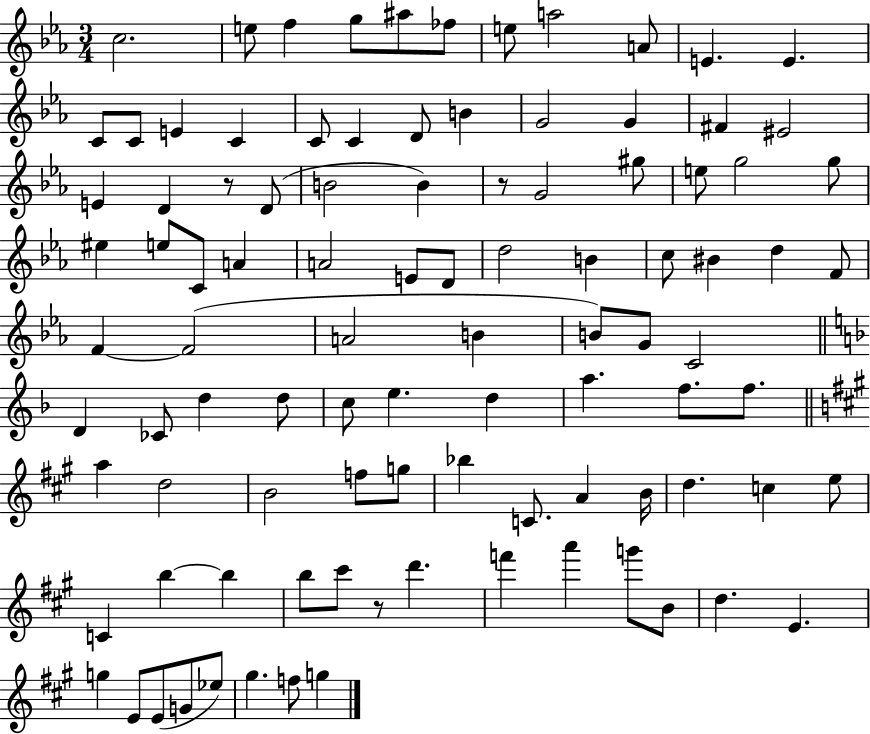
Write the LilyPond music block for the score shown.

{
  \clef treble
  \numericTimeSignature
  \time 3/4
  \key ees \major
  c''2. | e''8 f''4 g''8 ais''8 fes''8 | e''8 a''2 a'8 | e'4. e'4. | \break c'8 c'8 e'4 c'4 | c'8 c'4 d'8 b'4 | g'2 g'4 | fis'4 eis'2 | \break e'4 d'4 r8 d'8( | b'2 b'4) | r8 g'2 gis''8 | e''8 g''2 g''8 | \break eis''4 e''8 c'8 a'4 | a'2 e'8 d'8 | d''2 b'4 | c''8 bis'4 d''4 f'8 | \break f'4~ f'2( | a'2 b'4 | b'8) g'8 c'2 | \bar "||" \break \key f \major d'4 ces'8 d''4 d''8 | c''8 e''4. d''4 | a''4. f''8. f''8. | \bar "||" \break \key a \major a''4 d''2 | b'2 f''8 g''8 | bes''4 c'8. a'4 b'16 | d''4. c''4 e''8 | \break c'4 b''4~ b''4 | b''8 cis'''8 r8 d'''4. | f'''4 a'''4 g'''8 b'8 | d''4. e'4. | \break g''4 e'8 e'8( g'8 ees''8) | gis''4. f''8 g''4 | \bar "|."
}